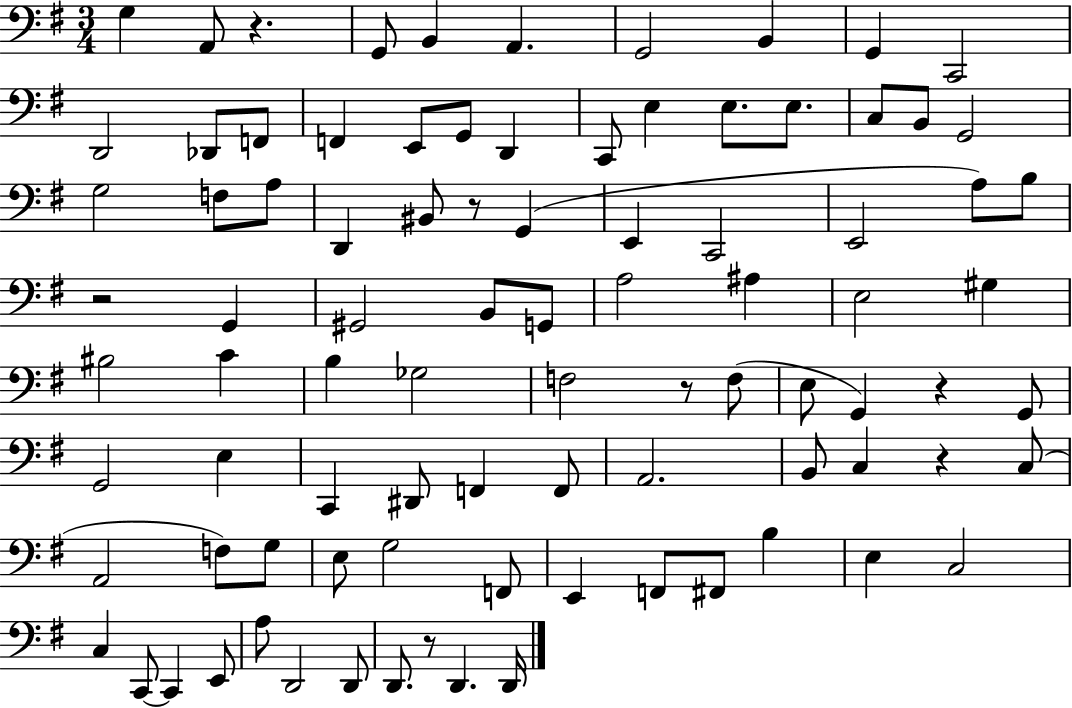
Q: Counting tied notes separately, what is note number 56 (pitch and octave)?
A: F2